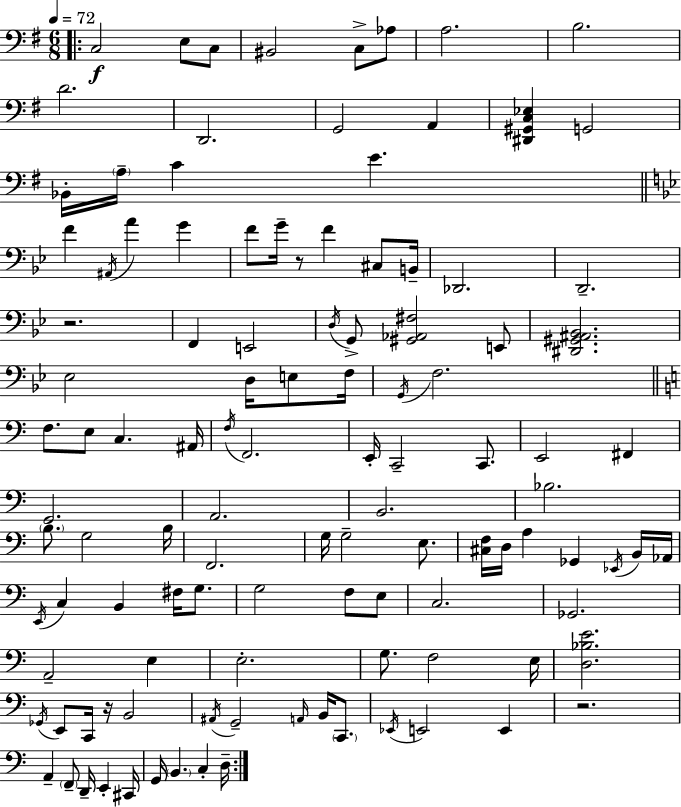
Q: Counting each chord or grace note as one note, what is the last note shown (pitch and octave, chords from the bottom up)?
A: D3